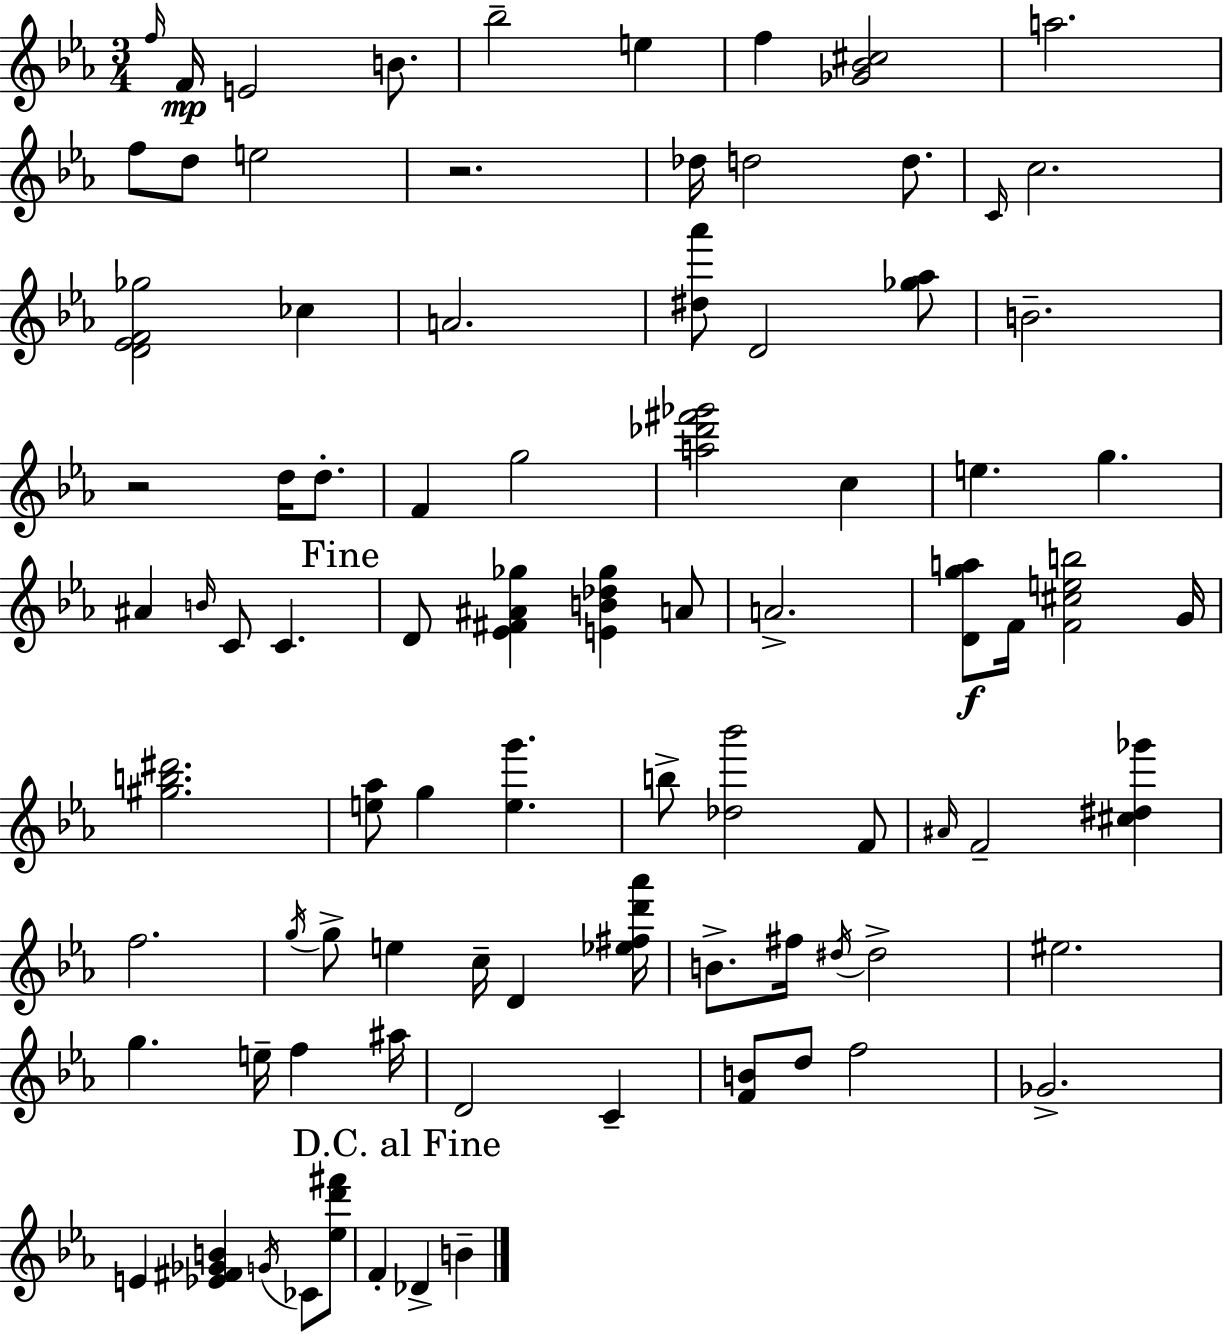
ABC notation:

X:1
T:
M:3/4
L:1/8
K:Cm
{f/2} !mp!F/2 =E4 =B3/2 | !tenuto!b4 =e2 | f2 [_GB^c]4 | =a6 |
f d =e4 | z6 | _d/2 =d4 =d3/2 | {C/2} c6 |
[DEF_g]4 _c2 | =A6 | [^da'] =D4 [_ga] | !tenuto!=B6 |
z4 d/2 .d3/2 | F2 g4 | [=a_d'^f'_g']4 c2 | =e3 g3 |
^A2 {=B/2} C C3 "^Fine"| D [E^F^A_g]2 [=E=B_d_g]2 =A | !accent!=A6 | !f![Dg=a] F/2 [F^c=e=b]4 G/2 |
[^g=b^d']6 | [=ea] g2 [=eg']3 | !accent!=b [_d_b']4 F | {^A/2} !tenuto!F4 [^c^d_g']2 |
f6 | {/g/2} !accent!g =e2 !tenuto!c/2 D2 [_e^fd'a']/2 | !accent!=B3/2 ^f/2 {/^d/2} !accent!^d4 | ^e6 |
g3 !tenuto!=e/2 f2 ^a/2 | D4 !tenuto!C2 | [F=B] d f4 | !accent!_G6 |
=E2 [_E^F_G=B]2 {/=G/2} _C [_ed'^f'] | .F2 !accent!_D2 !tenuto!=B2 "^D.C. al Fine"|]